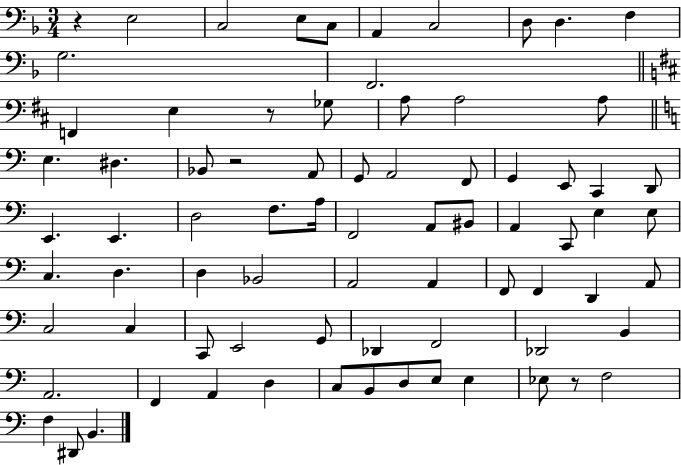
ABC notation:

X:1
T:
M:3/4
L:1/8
K:F clef=bass
z2 E,4 | C,4 E, C, | A,,2 C,4 | D, D,3 F,2 |
G,6 | F,,6 ||
K:D clef=bass
=F,,2 E,2 z _G, | A, A,4 A, ||
K:Am clef=bass
E,3 ^D,3 | _B,, z4 A,, | G,, A,,4 F,, | G,,2 E,, C,,2 D,, |
E,,3 E,,3 | D,4 F,3/2 A,/2 | F,,4 A,, ^B,, | A,,2 C,, E,2 E, |
C,3 D,3 | D,2 _B,,4 | A,,4 A,,2 | F,, F,,2 D,,2 A,, |
C,4 C,2 | C,, E,,4 G,, | _D,,2 F,,4 | _D,,4 B,,2 |
A,,6 | F,,2 A,,2 D,2 | C, B,, D, E, E,2 | _E, z F,4 |
F,2 ^D,, B,,3 |]